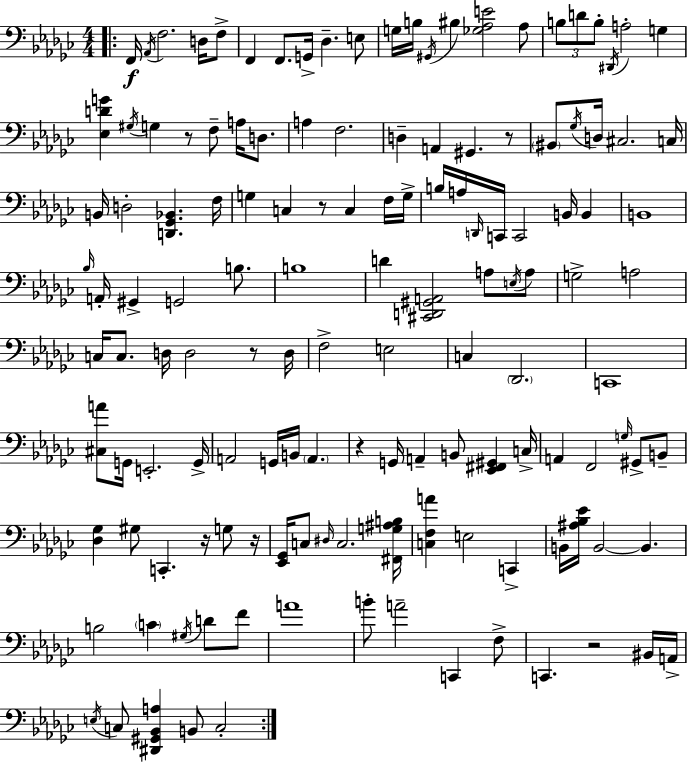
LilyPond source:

{
  \clef bass
  \numericTimeSignature
  \time 4/4
  \key ees \minor
  \repeat volta 2 { \bar ".|:" f,16\f \acciaccatura { aes,16 } f2. d16 f8-> | f,4 f,8. g,16-> des4.-- e8 | g16 b16 \acciaccatura { gis,16 } bis4 <ges aes e'>2 aes8 | \tuplet 3/2 { b8 d'8 b8-. } \acciaccatura { dis,16 } a2-. g4 | \break <ees d' g'>4 \acciaccatura { gis16 } g4 r8 f8-- a16 d8. | a4 f2. | d4-- a,4 gis,4. r8 | \parenthesize bis,8 \acciaccatura { ges16 } d16 cis2. c16 | \break b,16 d2-. <d, ges, bes,>4. f16 | g4 c4 r8 c4 f16 g16-> | b16 a16 \grace { d,16 } c,16 c,2 b,16 b,4 | b,1 | \break \grace { bes16 } a,16-. gis,4-> g,2 b8. | b1 | d'4 <cis, d, gis, a,>2 a8 \acciaccatura { e16 } a8 | g2-> a2 | \break c16 c8. d16 d2 r8 d16 | f2-> e2 | c4 \parenthesize des,2. | c,1 | \break <cis a'>8 g,16 e,2.-. g,16-> | a,2 g,16 b,16 \parenthesize a,4. | r4 g,16 a,4-- b,8 <ees, fis, gis,>4 c16-> | a,4 f,2 \grace { g16 } gis,8-> b,8-- | \break <des ges>4 gis8 c,4.-. r16 g8 r16 | <ees, ges,>16 c8 \grace { dis16 } c2. <fis, g ais b>16 | <c f a'>4 e2 c,4-> | b,16 <ais bes ees'>16 b,2~ b,4. | \break b2 \parenthesize c'4 \acciaccatura { gis16 } d'8 f'8 | a'1 | b'8-. a'2-- c,4 f8-> | c,4. r2 bis,16 a,16-> | \break \acciaccatura { e16 } c8 <dis, gis, bes, a>4 b,8 c2-. | }
}